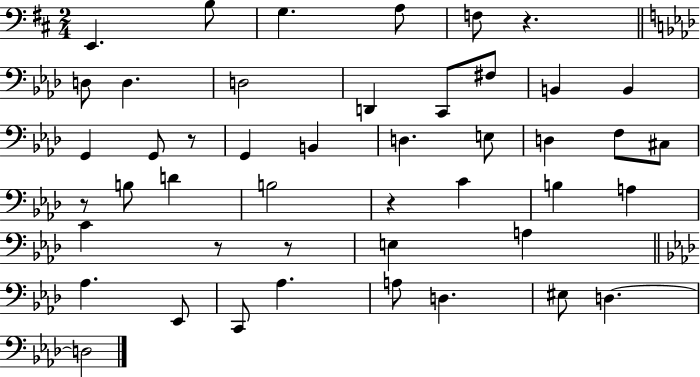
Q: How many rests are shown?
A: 6